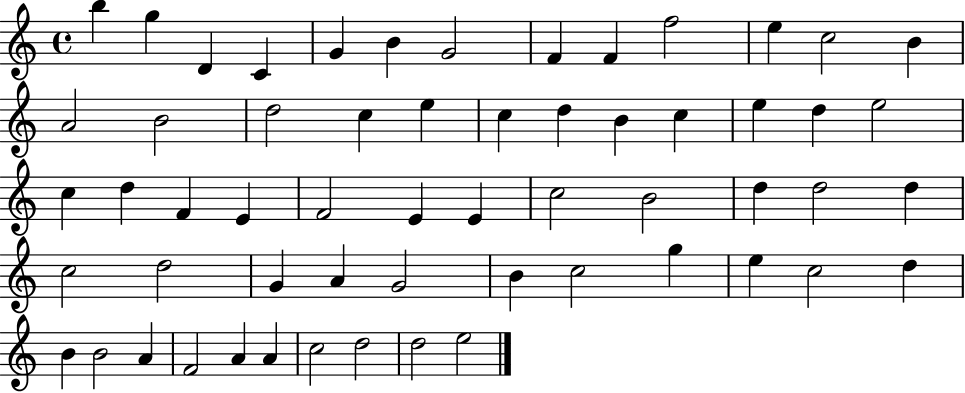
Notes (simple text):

B5/q G5/q D4/q C4/q G4/q B4/q G4/h F4/q F4/q F5/h E5/q C5/h B4/q A4/h B4/h D5/h C5/q E5/q C5/q D5/q B4/q C5/q E5/q D5/q E5/h C5/q D5/q F4/q E4/q F4/h E4/q E4/q C5/h B4/h D5/q D5/h D5/q C5/h D5/h G4/q A4/q G4/h B4/q C5/h G5/q E5/q C5/h D5/q B4/q B4/h A4/q F4/h A4/q A4/q C5/h D5/h D5/h E5/h